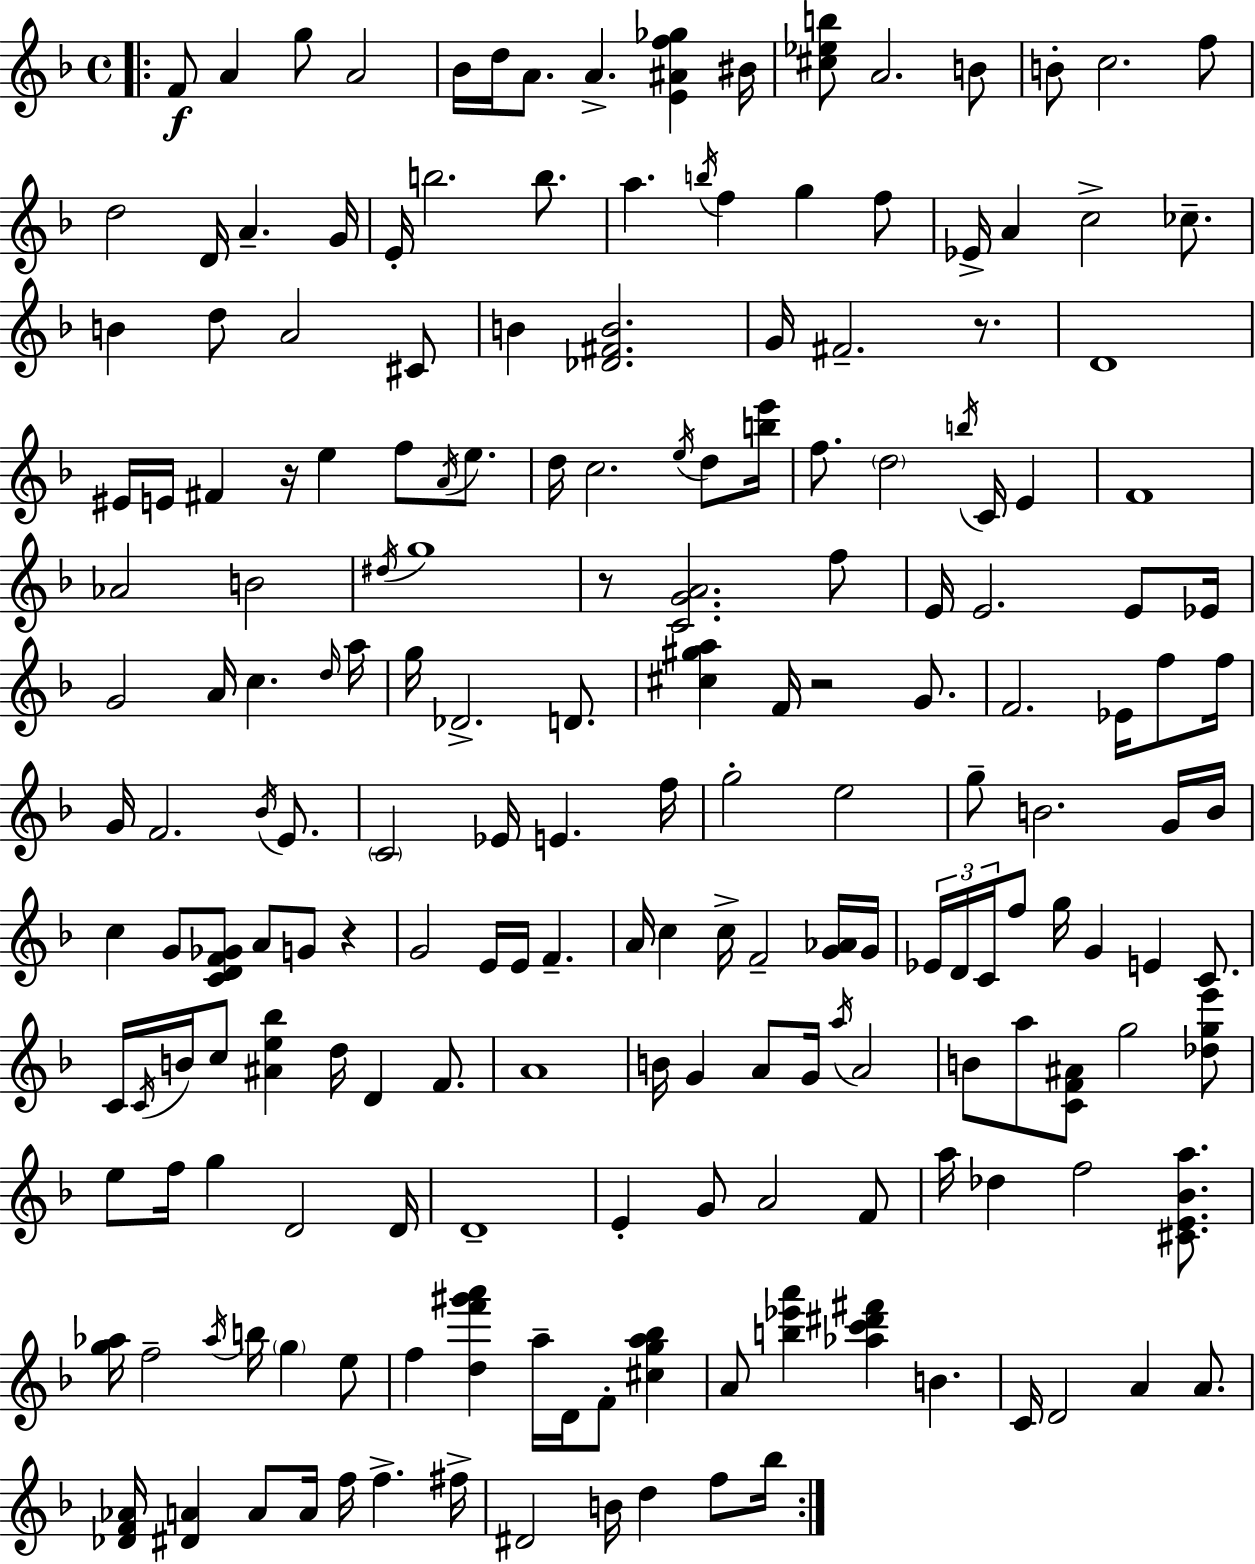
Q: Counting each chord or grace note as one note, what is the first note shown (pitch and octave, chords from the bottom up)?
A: F4